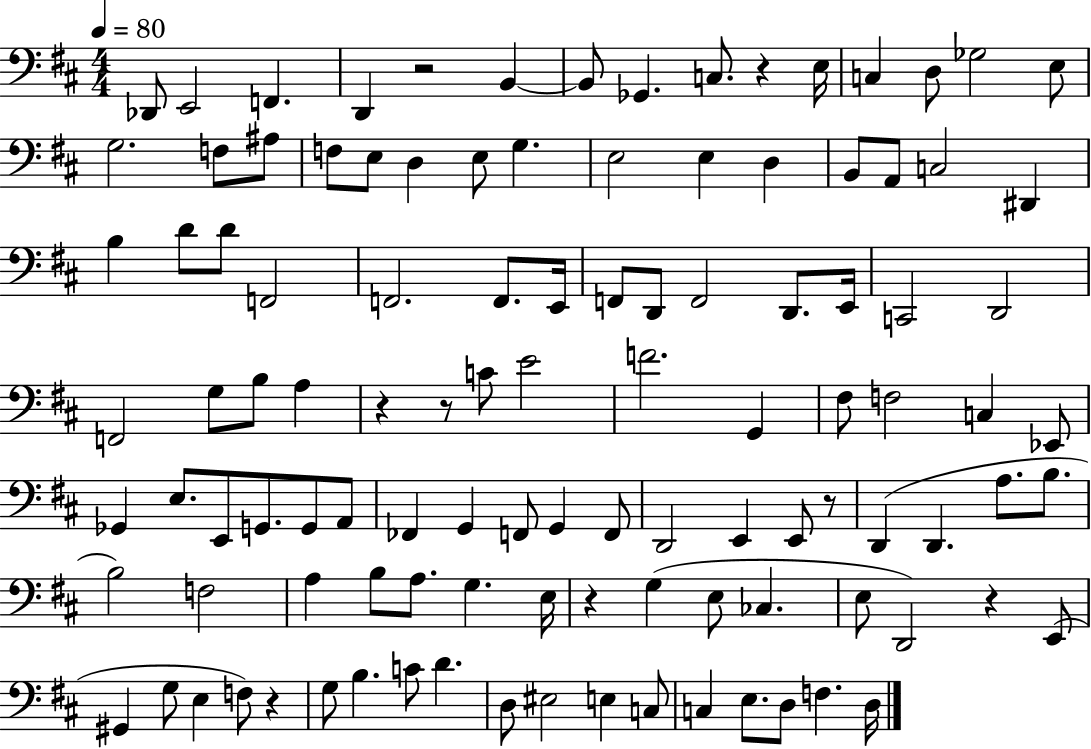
X:1
T:
M:4/4
L:1/8
Q:1/4=80
K:D clef=bass
_D,, E,,4 =F,,3 | D,,2 z4 B,,2- | B,, _G,,3 =C,3/2 z2 E,/2 | =C,2 D, _G,4 E, |
G,6 =F, ^A, | =F, E, D,2 E, G,3 | E,4 E,2 D,2 | B,, A,, =C,4 ^D,,2 |
B,2 D D =F,,4 | =F,,6 =F,,3/2 E,,/2 | =F,, D,, =F,,4 D,,3/2 E,,/2 | =C,,4 D,,4 |
=F,,4 G, B, A,2 | z2 z =C E4 | =F6 G,,2 | F, =F,4 =C,2 _E,, |
_G,,2 E,3/2 E,, =G,,3/2 =G,, A,, | _F,,2 G,,2 =F,, G,,2 =F,, | D,,4 E,,2 E,, z | (D,,2 D,,3 A,3/2 B,3/2 |
B,4) =F,4 | A,2 B, A,3/2 G,3 E,/2 | z2 (G,2 E, _C,3 | E, D,,4) z2 (E,, |
^G,,2 =G, E,2 =F,) z2 | G, B,3 =C D3 | D, ^E,4 =E,2 =C, | =C,2 E,3/2 D, =F,3 D,/2 |]